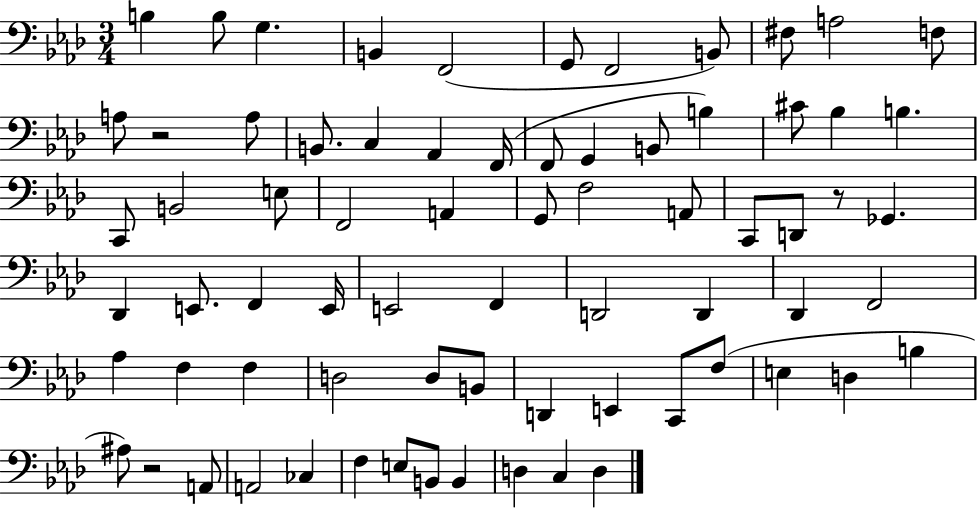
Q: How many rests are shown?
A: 3